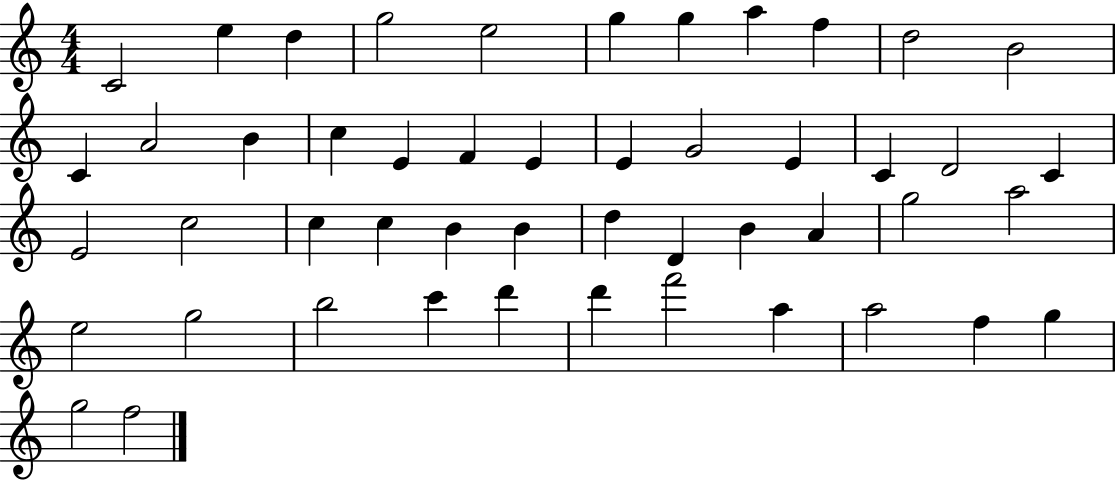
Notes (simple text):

C4/h E5/q D5/q G5/h E5/h G5/q G5/q A5/q F5/q D5/h B4/h C4/q A4/h B4/q C5/q E4/q F4/q E4/q E4/q G4/h E4/q C4/q D4/h C4/q E4/h C5/h C5/q C5/q B4/q B4/q D5/q D4/q B4/q A4/q G5/h A5/h E5/h G5/h B5/h C6/q D6/q D6/q F6/h A5/q A5/h F5/q G5/q G5/h F5/h